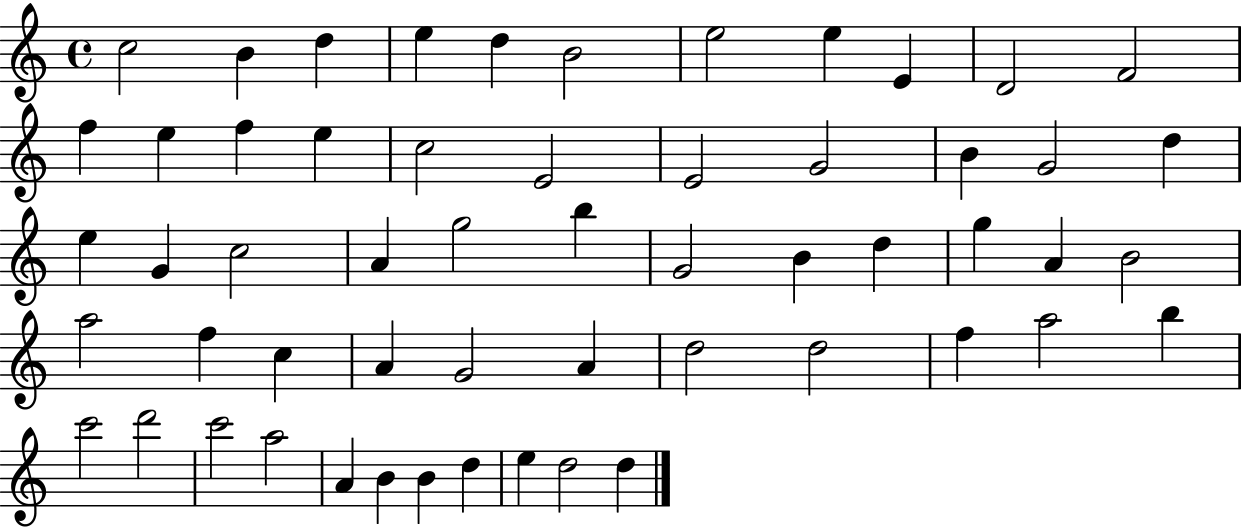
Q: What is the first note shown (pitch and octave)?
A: C5